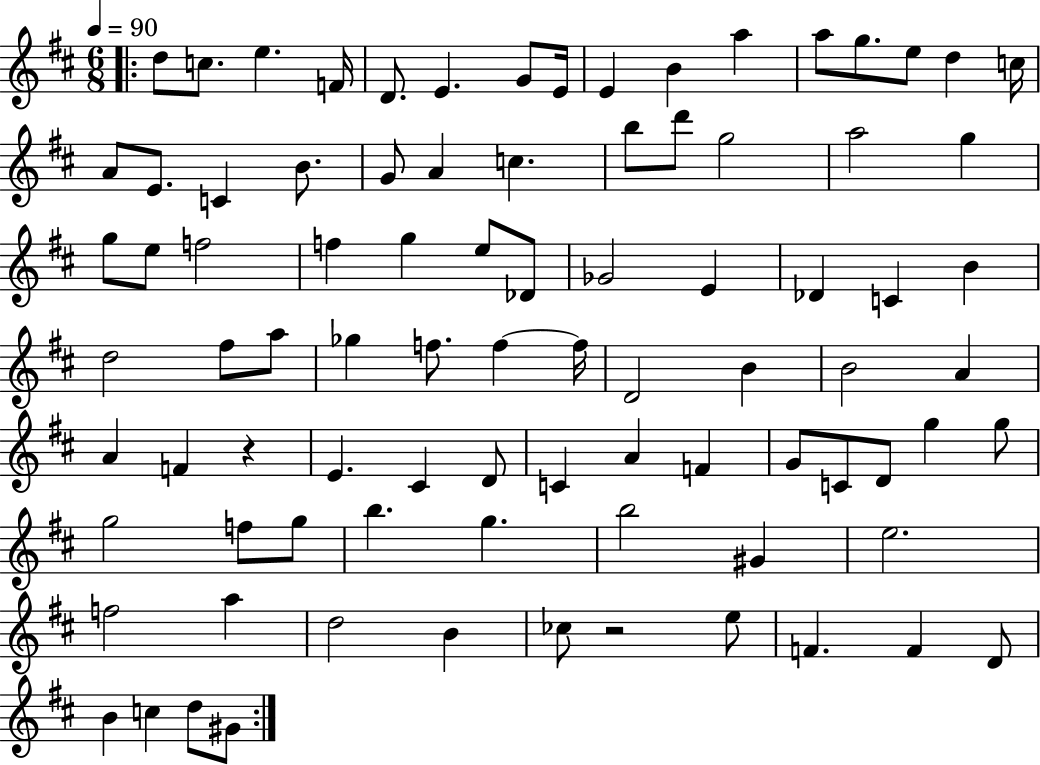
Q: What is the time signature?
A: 6/8